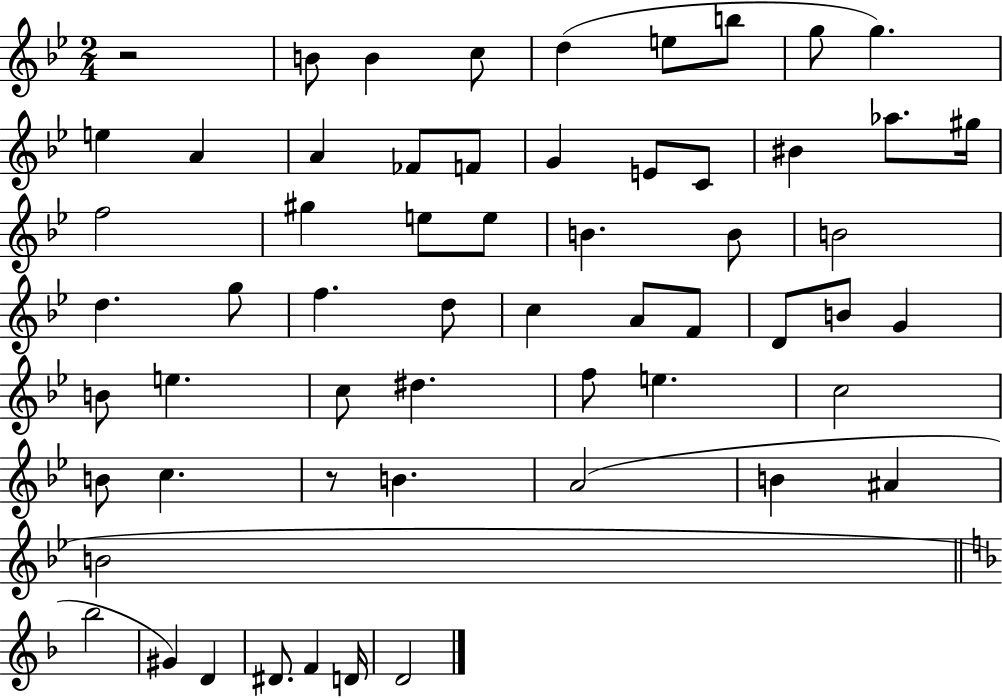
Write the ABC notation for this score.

X:1
T:
M:2/4
L:1/8
K:Bb
z4 | =B =B2 c | (d2 =e =b | g g3) |
=e2 A2 | A2 _F =F | G2 =E C | ^B2 _a3/2 ^g/2 |
f4 | ^g2 =e =e | =B3 =B | =B4 |
d3 g | f3 d | c2 A F | D =B G2 |
=B =e3 | c ^d3 | f =e3 | c4 |
=B c3 | z =B3 | (A4 | =B2 ^A2 |
=B4 ||
K:F
b4 | ^G2) D2 | ^D3/2 F2 =D/2 | D4 |]